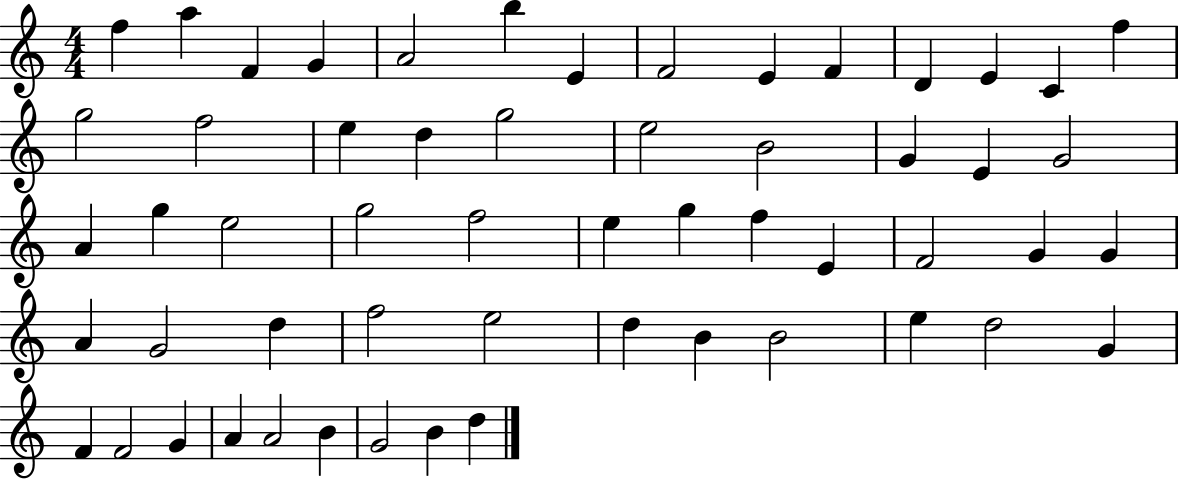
{
  \clef treble
  \numericTimeSignature
  \time 4/4
  \key c \major
  f''4 a''4 f'4 g'4 | a'2 b''4 e'4 | f'2 e'4 f'4 | d'4 e'4 c'4 f''4 | \break g''2 f''2 | e''4 d''4 g''2 | e''2 b'2 | g'4 e'4 g'2 | \break a'4 g''4 e''2 | g''2 f''2 | e''4 g''4 f''4 e'4 | f'2 g'4 g'4 | \break a'4 g'2 d''4 | f''2 e''2 | d''4 b'4 b'2 | e''4 d''2 g'4 | \break f'4 f'2 g'4 | a'4 a'2 b'4 | g'2 b'4 d''4 | \bar "|."
}